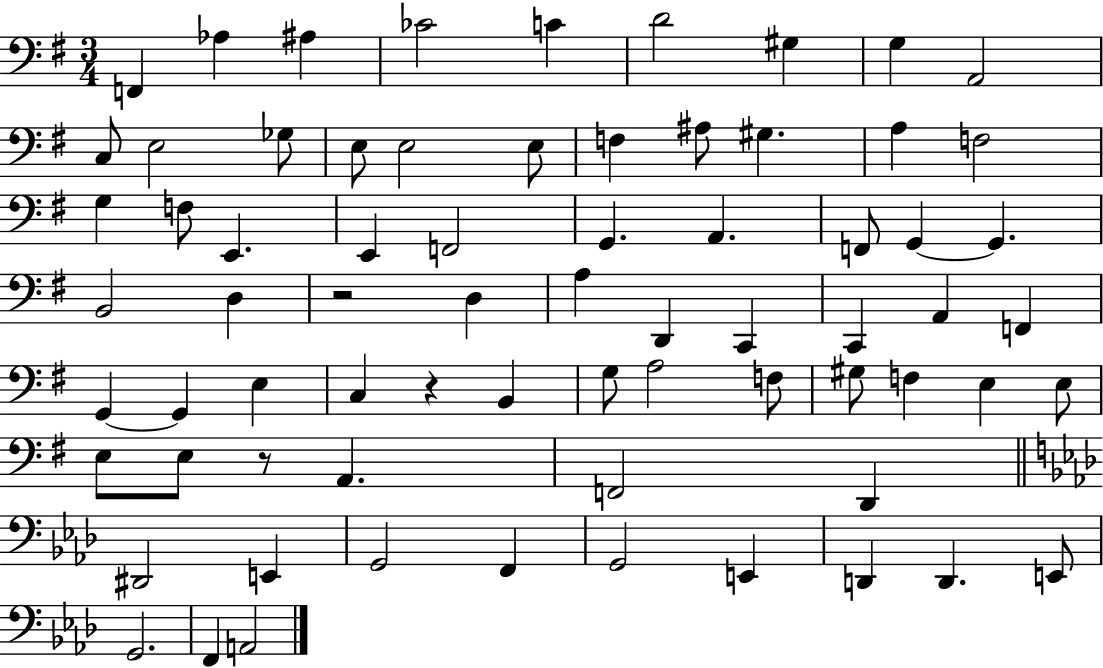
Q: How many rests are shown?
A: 3